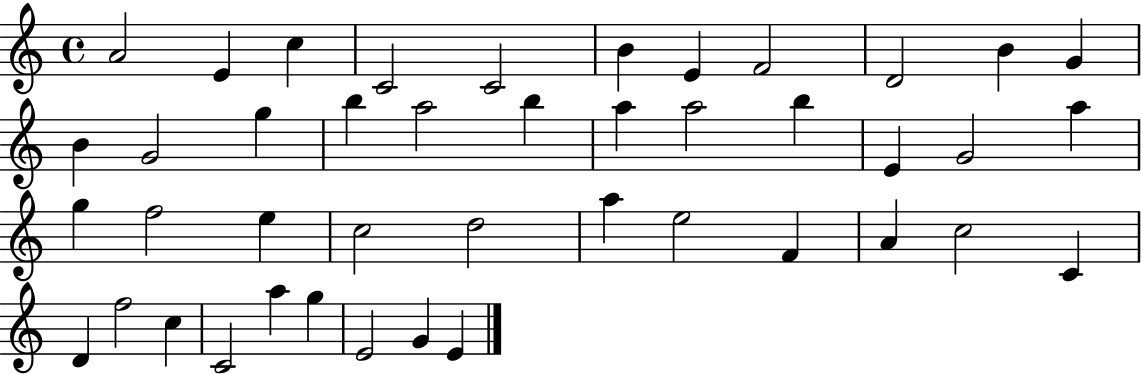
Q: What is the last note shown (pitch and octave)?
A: E4